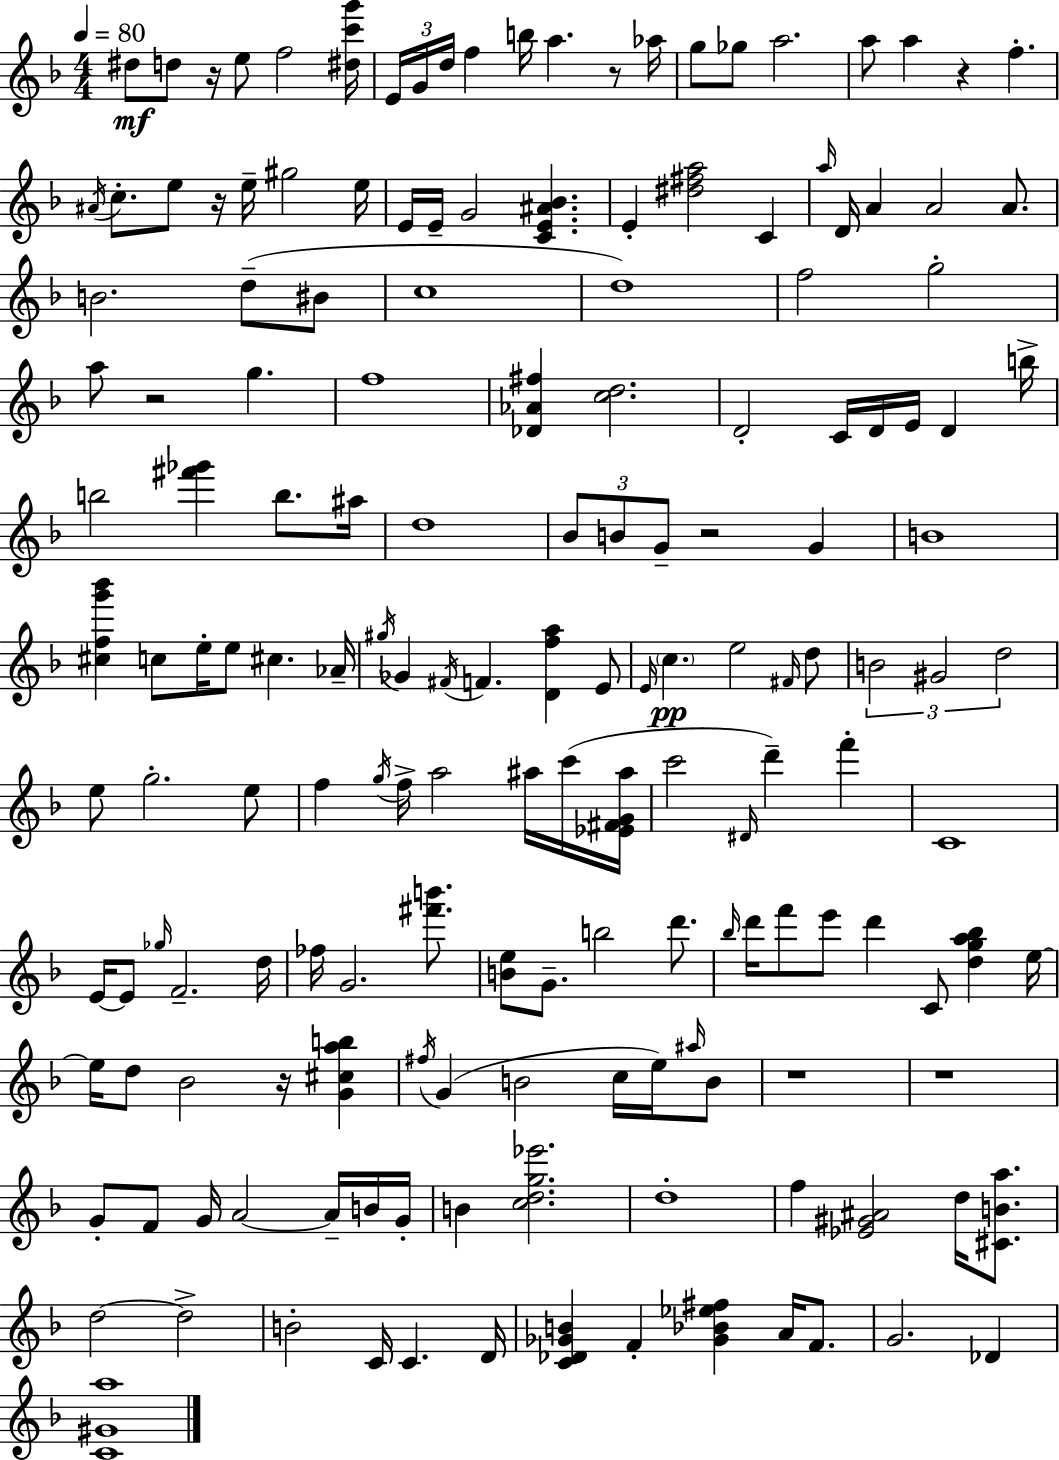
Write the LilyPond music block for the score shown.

{
  \clef treble
  \numericTimeSignature
  \time 4/4
  \key d \minor
  \tempo 4 = 80
  dis''8\mf d''8 r16 e''8 f''2 <dis'' c''' g'''>16 | \tuplet 3/2 { e'16 g'16 d''16 } f''4 b''16 a''4. r8 aes''16 | g''8 ges''8 a''2. | a''8 a''4 r4 f''4.-. | \break \acciaccatura { ais'16 } c''8.-. e''8 r16 e''16-- gis''2 e''16 | e'16 e'16-- g'2 <c' e' ais' bes'>4. | e'4-. <dis'' fis'' a''>2 c'4 | \grace { a''16 } d'16 a'4 a'2 a'8. | \break b'2. d''8--( bis'8 | c''1 | d''1) | f''2 g''2-. | \break a''8 r2 g''4. | f''1 | <des' aes' fis''>4 <c'' d''>2. | d'2-. c'16 d'16 e'16 d'4 b''16-> | \break b''2 <fis''' ges'''>4 b''8. ais''16 | d''1 | \tuplet 3/2 { bes'8 b'8 g'8-- } r2 g'4 | b'1 | \break <cis'' f'' g''' bes'''>4 c''8 e''16-. e''8 cis''4. aes'16-- | \acciaccatura { gis''16 } ges'4 \acciaccatura { fis'16 } f'4. <d' f'' a''>4 e'8 | \grace { e'16 } \parenthesize c''4.\pp e''2 \grace { fis'16 } d''8 | \tuplet 3/2 { b'2 gis'2 d''2 } | \break e''8 g''2.-. e''8 | f''4 \acciaccatura { g''16 } f''16-> a''2 ais''16 c'''16( <ees' fis' g' ais''>16 | c'''2 \grace { dis'16 } d'''4--) f'''4-. | c'1 | \break e'16~ e'8 \grace { ges''16 } f'2.-- d''16 | fes''16 g'2. <fis''' b'''>8. | <b' e''>8 g'8.-- b''2 d'''8. | \grace { bes''16 } d'''16 f'''8 e'''8 d'''4 c'8 <d'' g'' a'' bes''>4 e''16~ | \break e''16 d''8 bes'2 r16 <g' cis'' a'' b''>4 | \acciaccatura { fis''16 } g'4( b'2 c''16 e''16) \grace { ais''16 } b'8 | r1 | r1 | \break g'8-. f'8 g'16 a'2~ a'16-- b'16 g'16-. | b'4 <c'' d'' g'' ees'''>2. | d''1-. | f''4 <ees' gis' ais'>2 d''16 <cis' b' a''>8. | \break d''2~ d''2-> | b'2-. c'16 c'4. d'16 | <c' des' ges' b'>4 f'4-. <ges' bes' ees'' fis''>4 a'16 f'8. | g'2. des'4 | \break <c' gis' a''>1 | \bar "|."
}